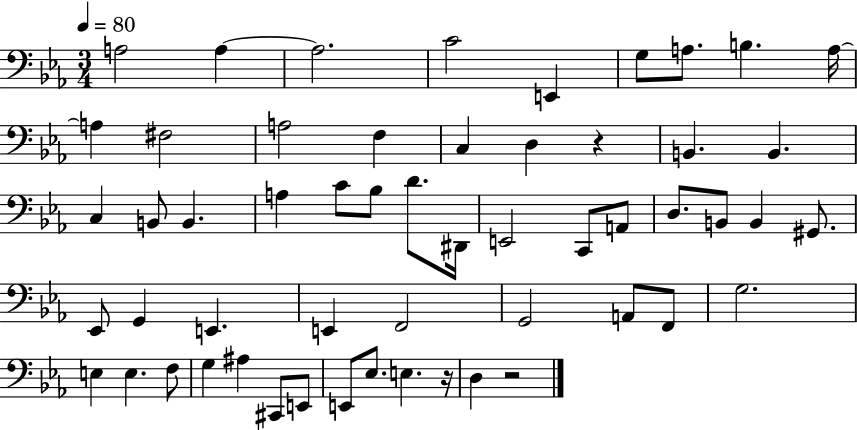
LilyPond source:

{
  \clef bass
  \numericTimeSignature
  \time 3/4
  \key ees \major
  \tempo 4 = 80
  a2 a4~ | a2. | c'2 e,4 | g8 a8. b4. a16~ | \break a4 fis2 | a2 f4 | c4 d4 r4 | b,4. b,4. | \break c4 b,8 b,4. | a4 c'8 bes8 d'8. dis,16 | e,2 c,8 a,8 | d8. b,8 b,4 gis,8. | \break ees,8 g,4 e,4. | e,4 f,2 | g,2 a,8 f,8 | g2. | \break e4 e4. f8 | g4 ais4 cis,8 e,8 | e,8 ees8. e4. r16 | d4 r2 | \break \bar "|."
}